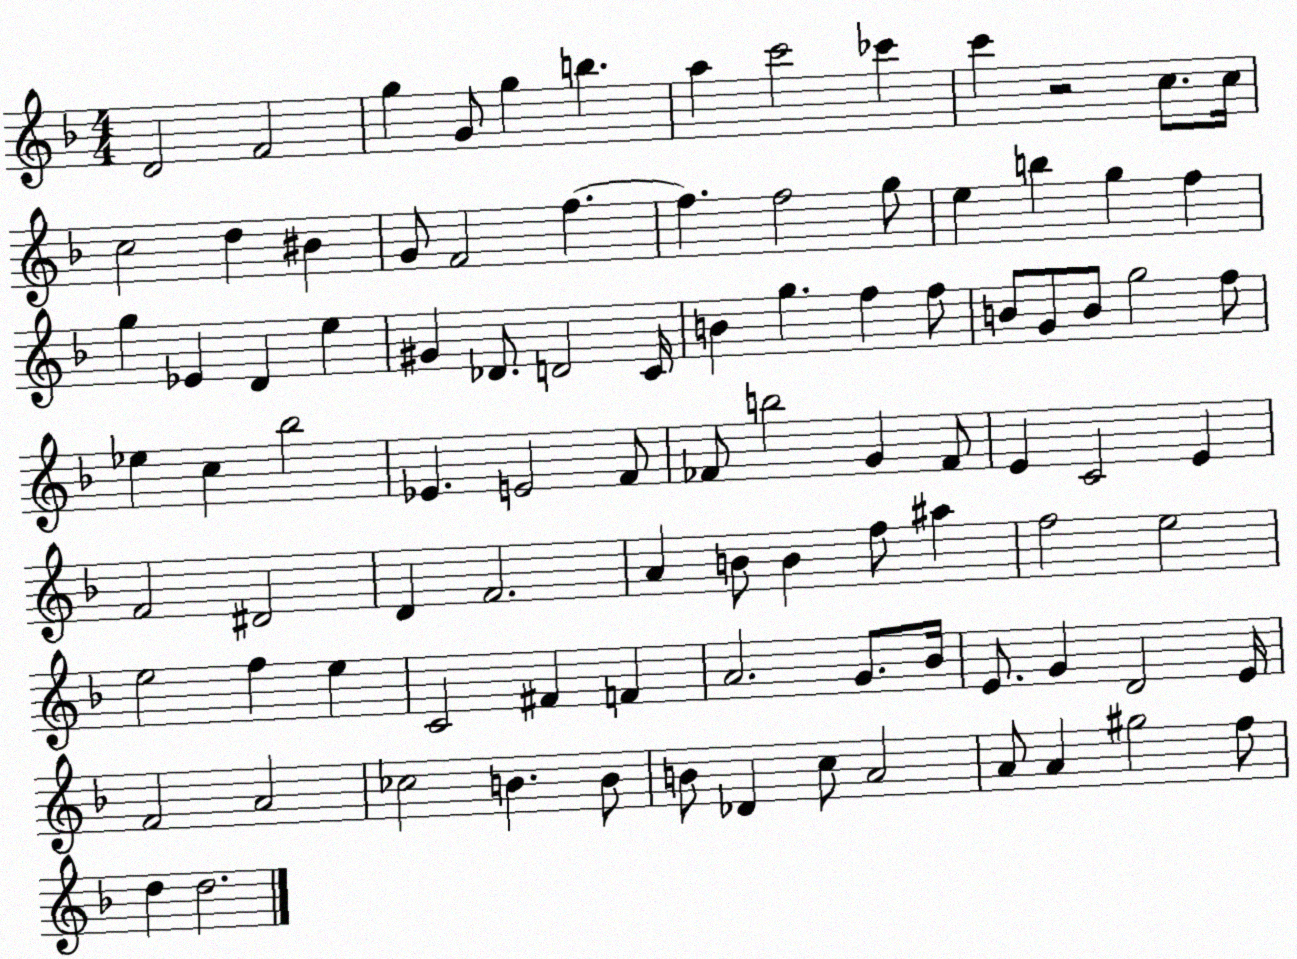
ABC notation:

X:1
T:
M:4/4
L:1/8
K:F
D4 F4 | g2 G g2 =b3 | a2 c'4 _c'2 | c'2 z4 c3/2 c/2 |
c4 d2 ^B2 | G F4 f3- | f3 f4 g | e2 =b2 g2 f2 |
g2 _E2 D2 =e2 | ^G2 _D3/2 =D4 C/2 | =B2 g3 f2 f | =B G =B g4 f |
_e2 c2 b4 | _E3 =E4 F | _F =b4 G2 _F | E2 C4 E2 |
F4 ^D4 | D2 F6 | A2 =B =B2 f ^a2 | f4 e4 |
e4 f2 e2 | C4 ^F2 =F2 | A6 G3/2 B/2 | E3/2 G2 D4 E/2 |
F4 A4 | _c4 =B3 =B | =B _D2 c A4 | A A2 ^g4 f |
d2 d6 |]